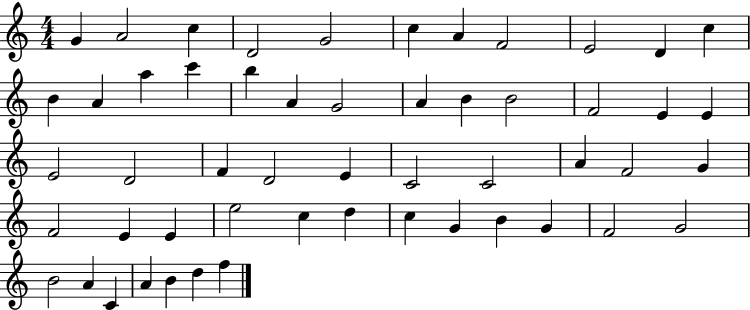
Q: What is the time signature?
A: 4/4